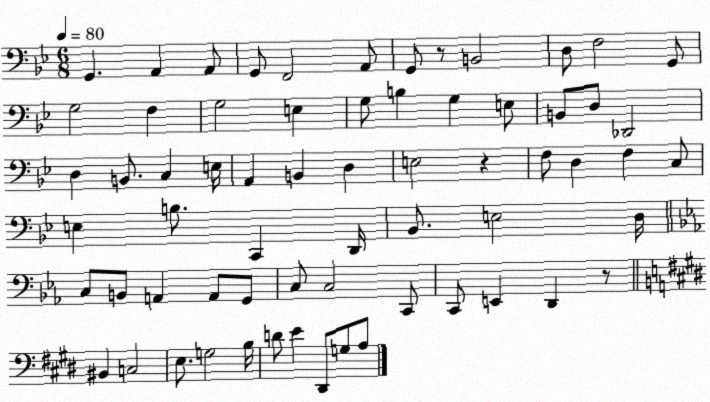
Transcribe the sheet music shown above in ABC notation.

X:1
T:
M:6/8
L:1/8
Q:1/4=80
K:Bb clef=bass
G,,3 A,,2 A,, | G,, F,,4 A,, | G,, z =B,,4 | D, F,4 G,, |
G,4 F,2 | G,4 =E,2 | G, =B,2 G,2 =E, | =B,, D, _D,,4 |
D,2 =B,,3/2 C,2 =E,/2 | A,,2 =B,,2 D,2 | =E,4 z2 | F, D,2 F,2 C, |
=E,2 =B,3/2 C,,2 D,,/2 | B,,3/2 =E,4 D,/2 ||
K:Cm clef=bass
C, =B,, =A,,2 =A,, G,, | C, C,4 C,, | C,, =E,,2 D,,2 z ||
K:E clef=bass
^B,,2 =C,4 | E,3/2 =G,4 B,/2 | =D E2 ^D,, =G, A, |]